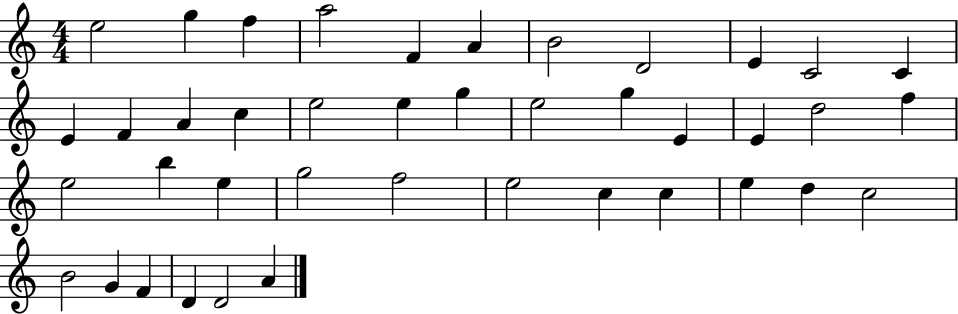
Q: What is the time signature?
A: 4/4